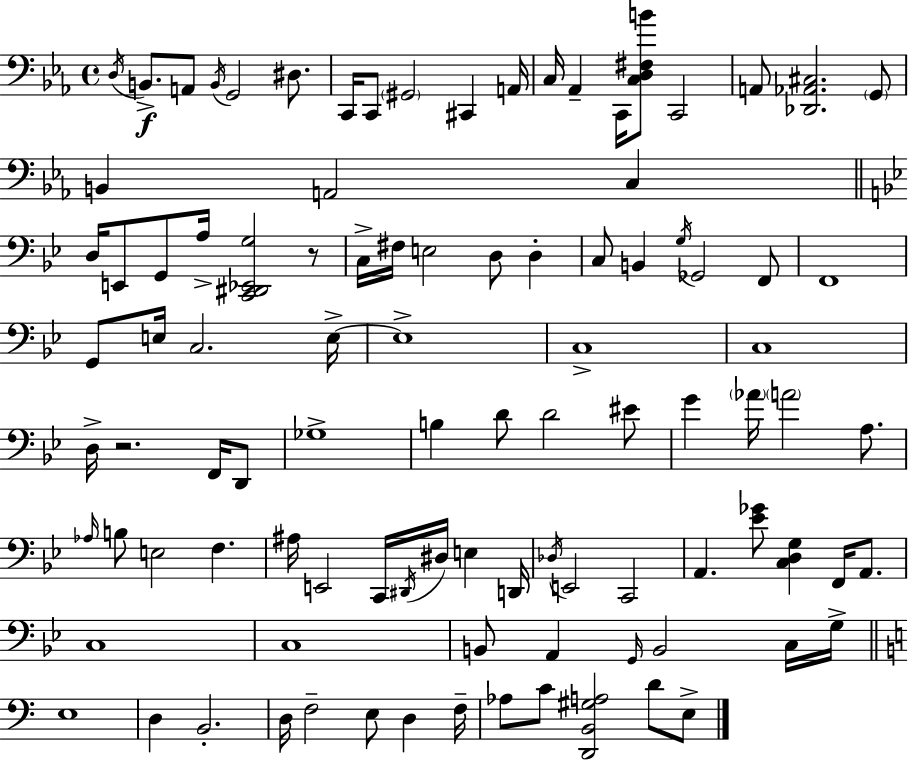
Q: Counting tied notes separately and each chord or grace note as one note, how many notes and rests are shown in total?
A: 99